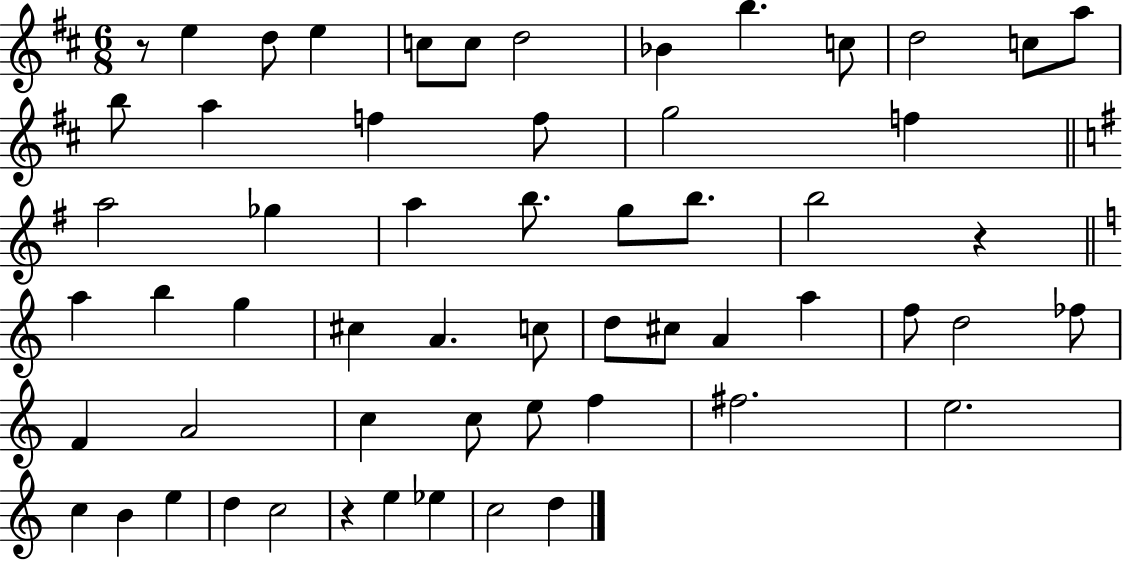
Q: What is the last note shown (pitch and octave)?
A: D5